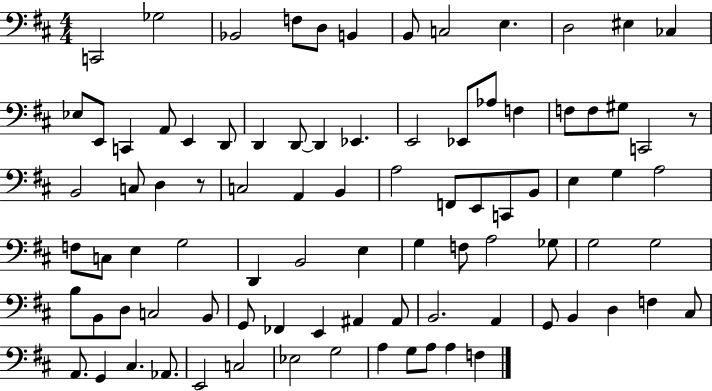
{
  \clef bass
  \numericTimeSignature
  \time 4/4
  \key d \major
  c,2 ges2 | bes,2 f8 d8 b,4 | b,8 c2 e4. | d2 eis4 ces4 | \break ees8 e,8 c,4 a,8 e,4 d,8 | d,4 d,8~ d,4 ees,4. | e,2 ees,8 aes8 f4 | f8 f8 gis8 c,2 r8 | \break b,2 c8 d4 r8 | c2 a,4 b,4 | a2 f,8 e,8 c,8 b,8 | e4 g4 a2 | \break f8 c8 e4 g2 | d,4 b,2 e4 | g4 f8 a2 ges8 | g2 g2 | \break b8 b,8 d8 c2 b,8 | g,8 fes,4 e,4 ais,4 ais,8 | b,2. a,4 | g,8 b,4 d4 f4 cis8 | \break a,8. g,4 cis4. aes,8. | e,2 c2 | ees2 g2 | a4 g8 a8 a4 f4 | \break \bar "|."
}